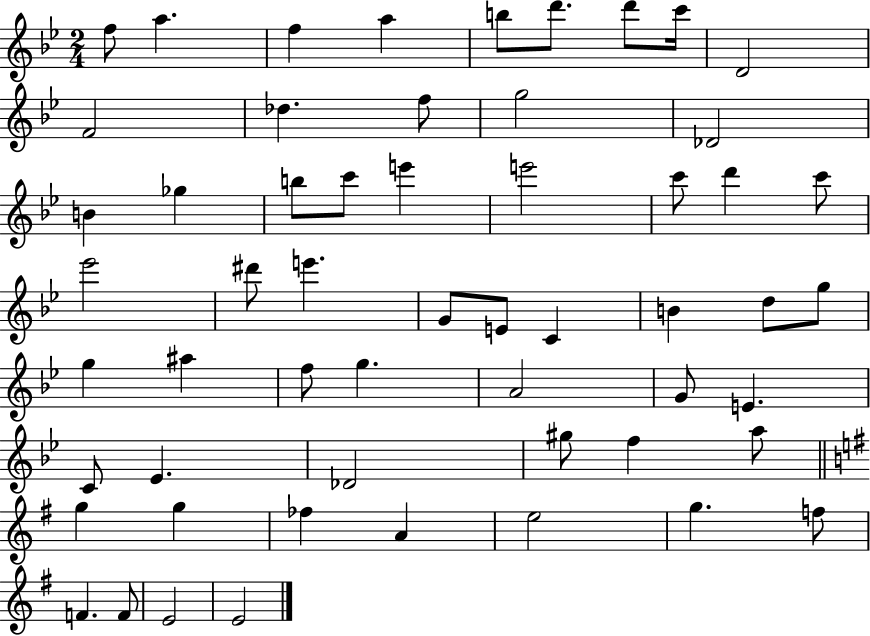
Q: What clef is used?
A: treble